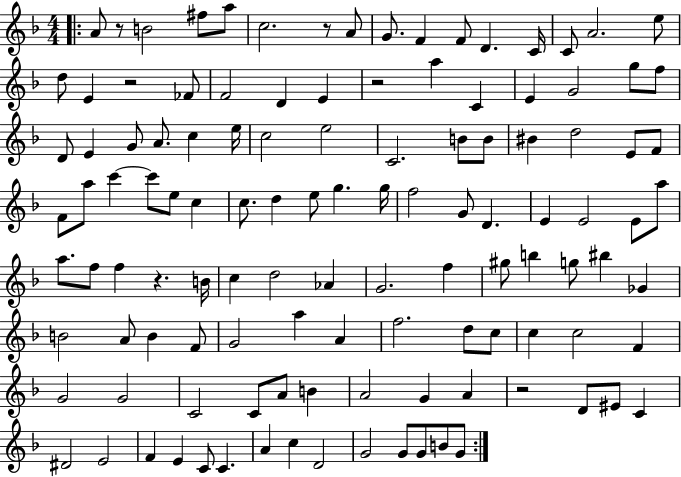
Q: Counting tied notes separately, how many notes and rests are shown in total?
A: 118